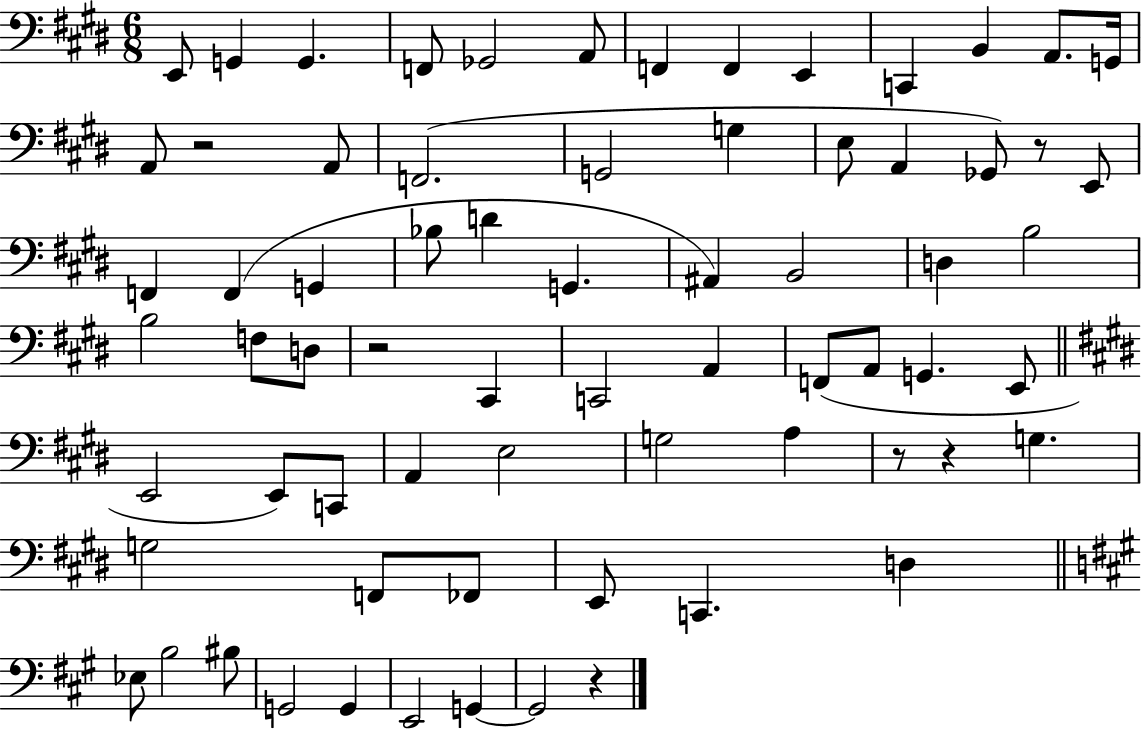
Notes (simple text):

E2/e G2/q G2/q. F2/e Gb2/h A2/e F2/q F2/q E2/q C2/q B2/q A2/e. G2/s A2/e R/h A2/e F2/h. G2/h G3/q E3/e A2/q Gb2/e R/e E2/e F2/q F2/q G2/q Bb3/e D4/q G2/q. A#2/q B2/h D3/q B3/h B3/h F3/e D3/e R/h C#2/q C2/h A2/q F2/e A2/e G2/q. E2/e E2/h E2/e C2/e A2/q E3/h G3/h A3/q R/e R/q G3/q. G3/h F2/e Fb2/e E2/e C2/q. D3/q Eb3/e B3/h B#3/e G2/h G2/q E2/h G2/q G2/h R/q